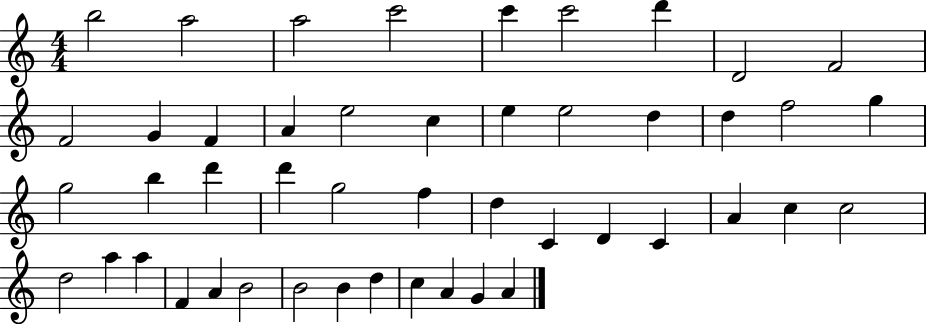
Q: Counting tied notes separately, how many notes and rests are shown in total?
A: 47